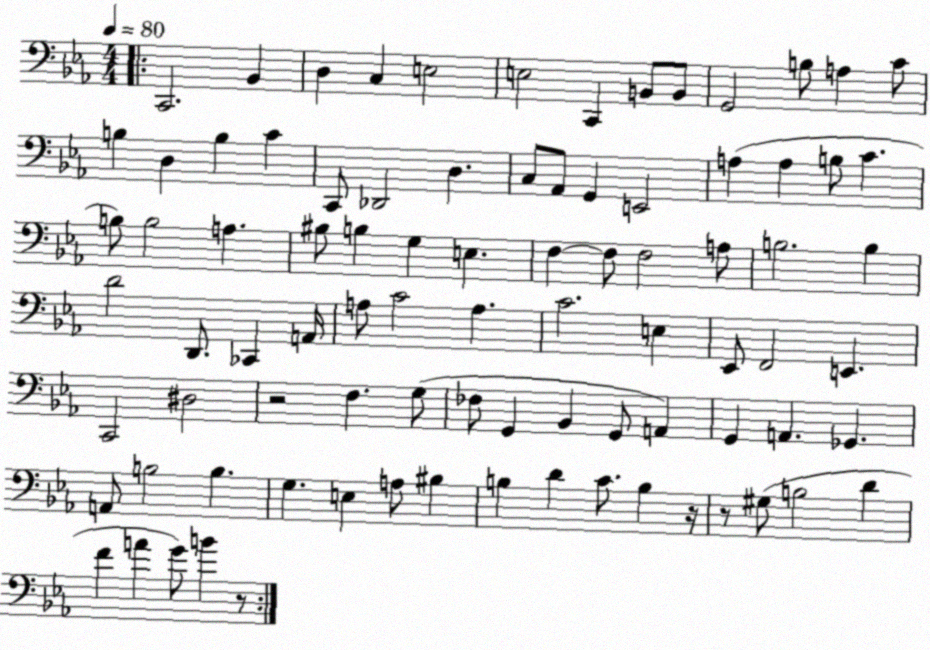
X:1
T:
M:4/4
L:1/8
Q:1/4=80
K:Eb clef=bass
|: C,,6 B,,2 | D,2 C,2 =E,4 | =E,4 C,,2 =B,, =B,, | G,,4 =B, =A,2 C |
=B,2 D,2 =B,2 C2 | C,, _D,,4 =D,3 | C, A,, G,,2 =E,,4 | (=A,2 =A,2 =B, C3 |
=B,) =B,4 =A,3 | ^B, =B,2 G,2 =E,3 | F,2- F, F,4 =A, | =B,6 =B,2 |
D4 D,,3/2 _C,,2 =A,,/2 | =A, C4 =A,3 | C6 =E,2 | E,, F,,4 =E,,3 |
C,,4 ^D,4 | z4 F,3 (G, | _F, G,,2 B,,2 G,, =A,,2) | G,,2 =A,,3 _G,,3 |
=A,, =B,4 =B,3 | G,3 =E,2 =A, ^B,2 | =B,2 D2 C3/2 =B,2 z/2 | z (^G, =B,4 D2 |
F2 =A2 G) =B2 z :|